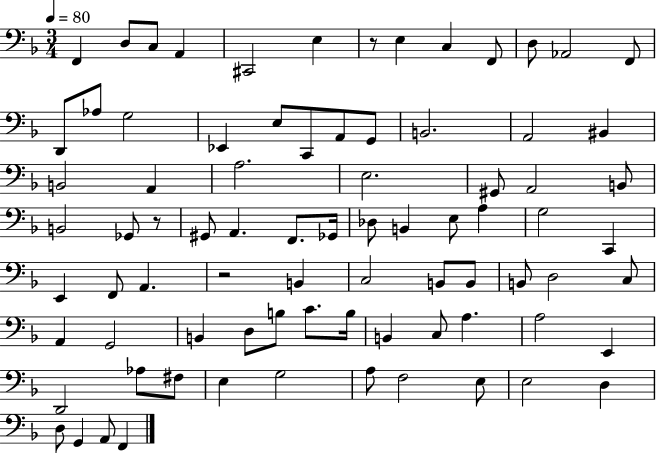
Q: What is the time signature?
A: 3/4